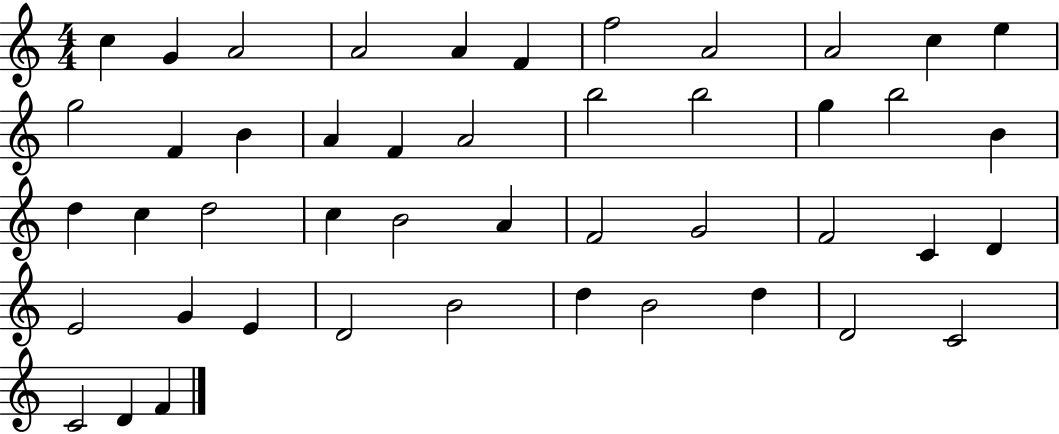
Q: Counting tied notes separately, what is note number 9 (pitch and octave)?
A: A4